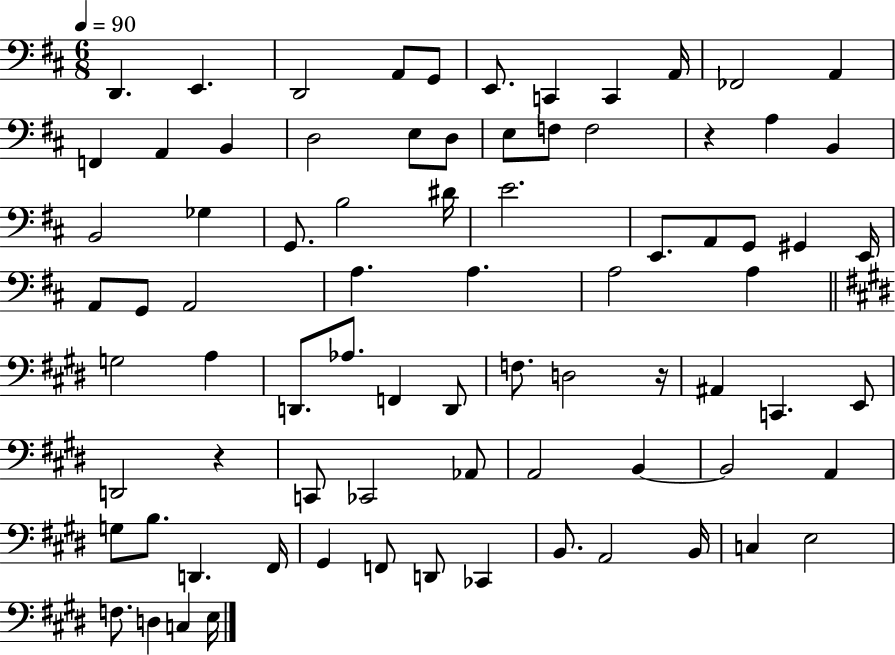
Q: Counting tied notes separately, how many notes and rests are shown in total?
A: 79